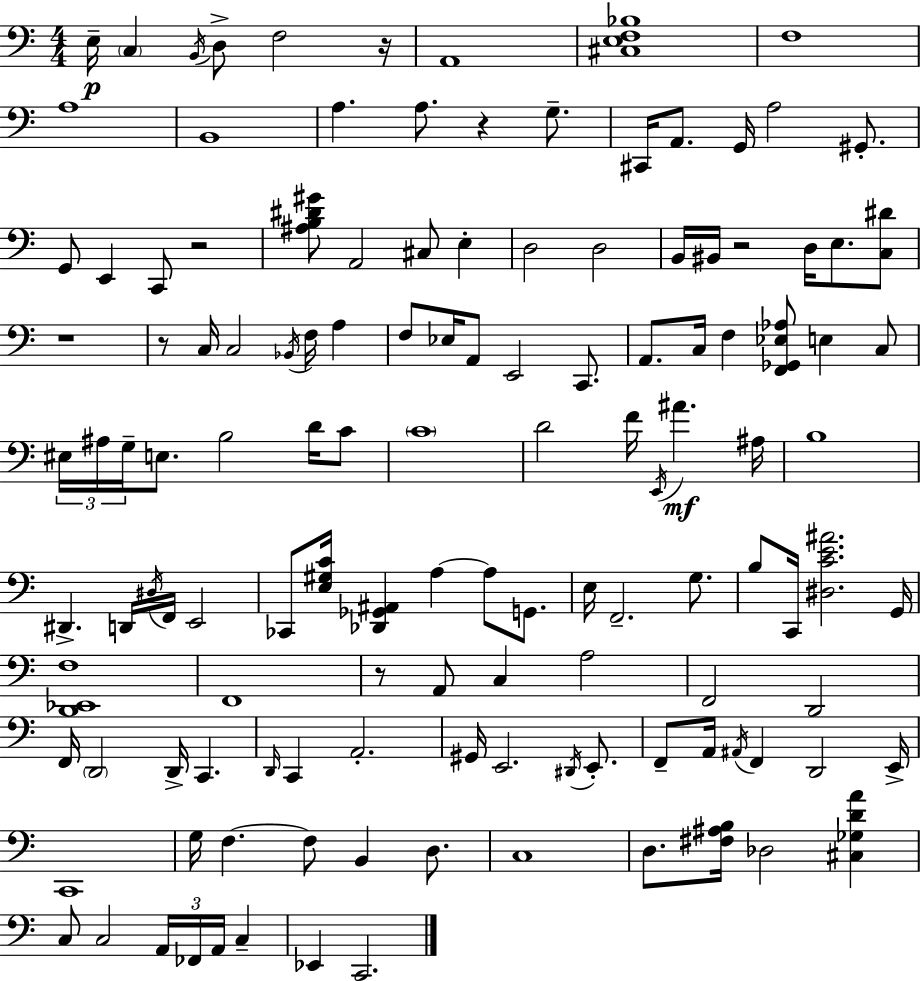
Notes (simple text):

E3/s C3/q {B2/s} D3/e F3/h R/s A2/w [C#3,E3,F3,Bb3]/w F3/w A3/w B2/w A3/q. A3/e. R/q G3/e. C#2/s A2/e. G2/s A3/h G#2/e. G2/e E2/q C2/e R/h [A#3,B3,D#4,G#4]/e A2/h C#3/e E3/q D3/h D3/h B2/s B#2/s R/h D3/s E3/e. [C3,D#4]/e R/w R/e C3/s C3/h {Bb2/s} F3/s A3/q F3/e Eb3/s A2/e E2/h C2/e. A2/e. C3/s F3/q [F2,Gb2,Eb3,Ab3]/e E3/q C3/e 3(E#3/s A#3/s G3/s) E3/e. B3/h D4/s C4/e C4/w D4/h F4/s {E2/s} A#4/q. A#3/s B3/w D#2/q. D2/s {D#3/s} F2/s E2/h Cb2/e [E3,G#3,C4]/s [Db2,Gb2,A#2]/q A3/q A3/e G2/e. E3/s F2/h. G3/e. B3/e C2/s [D#3,C4,E4,A#4]/h. G2/s [D2,Eb2,F3]/w F2/w R/e A2/e C3/q A3/h F2/h D2/h F2/s D2/h D2/s C2/q. {D2/s} C2/q A2/h. G#2/s E2/h. {D#2/s} E2/e. F2/e A2/s {A#2/s} F2/q D2/h E2/s C2/w G3/s F3/q. F3/e B2/q D3/e. C3/w D3/e. [F#3,A#3,B3]/s Db3/h [C#3,Gb3,D4,A4]/q C3/e C3/h 3(A2/s Fb2/s A2/s) C3/q Eb2/q C2/h.